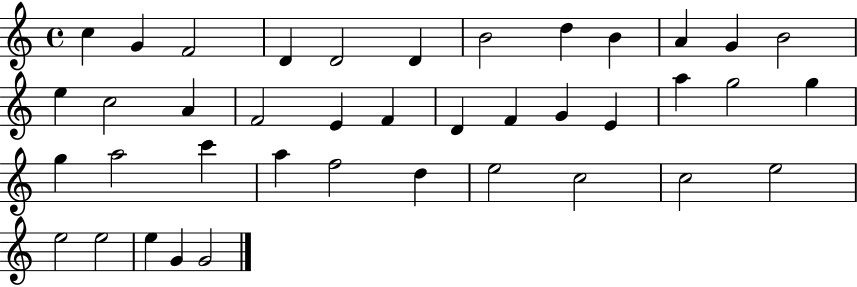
C5/q G4/q F4/h D4/q D4/h D4/q B4/h D5/q B4/q A4/q G4/q B4/h E5/q C5/h A4/q F4/h E4/q F4/q D4/q F4/q G4/q E4/q A5/q G5/h G5/q G5/q A5/h C6/q A5/q F5/h D5/q E5/h C5/h C5/h E5/h E5/h E5/h E5/q G4/q G4/h